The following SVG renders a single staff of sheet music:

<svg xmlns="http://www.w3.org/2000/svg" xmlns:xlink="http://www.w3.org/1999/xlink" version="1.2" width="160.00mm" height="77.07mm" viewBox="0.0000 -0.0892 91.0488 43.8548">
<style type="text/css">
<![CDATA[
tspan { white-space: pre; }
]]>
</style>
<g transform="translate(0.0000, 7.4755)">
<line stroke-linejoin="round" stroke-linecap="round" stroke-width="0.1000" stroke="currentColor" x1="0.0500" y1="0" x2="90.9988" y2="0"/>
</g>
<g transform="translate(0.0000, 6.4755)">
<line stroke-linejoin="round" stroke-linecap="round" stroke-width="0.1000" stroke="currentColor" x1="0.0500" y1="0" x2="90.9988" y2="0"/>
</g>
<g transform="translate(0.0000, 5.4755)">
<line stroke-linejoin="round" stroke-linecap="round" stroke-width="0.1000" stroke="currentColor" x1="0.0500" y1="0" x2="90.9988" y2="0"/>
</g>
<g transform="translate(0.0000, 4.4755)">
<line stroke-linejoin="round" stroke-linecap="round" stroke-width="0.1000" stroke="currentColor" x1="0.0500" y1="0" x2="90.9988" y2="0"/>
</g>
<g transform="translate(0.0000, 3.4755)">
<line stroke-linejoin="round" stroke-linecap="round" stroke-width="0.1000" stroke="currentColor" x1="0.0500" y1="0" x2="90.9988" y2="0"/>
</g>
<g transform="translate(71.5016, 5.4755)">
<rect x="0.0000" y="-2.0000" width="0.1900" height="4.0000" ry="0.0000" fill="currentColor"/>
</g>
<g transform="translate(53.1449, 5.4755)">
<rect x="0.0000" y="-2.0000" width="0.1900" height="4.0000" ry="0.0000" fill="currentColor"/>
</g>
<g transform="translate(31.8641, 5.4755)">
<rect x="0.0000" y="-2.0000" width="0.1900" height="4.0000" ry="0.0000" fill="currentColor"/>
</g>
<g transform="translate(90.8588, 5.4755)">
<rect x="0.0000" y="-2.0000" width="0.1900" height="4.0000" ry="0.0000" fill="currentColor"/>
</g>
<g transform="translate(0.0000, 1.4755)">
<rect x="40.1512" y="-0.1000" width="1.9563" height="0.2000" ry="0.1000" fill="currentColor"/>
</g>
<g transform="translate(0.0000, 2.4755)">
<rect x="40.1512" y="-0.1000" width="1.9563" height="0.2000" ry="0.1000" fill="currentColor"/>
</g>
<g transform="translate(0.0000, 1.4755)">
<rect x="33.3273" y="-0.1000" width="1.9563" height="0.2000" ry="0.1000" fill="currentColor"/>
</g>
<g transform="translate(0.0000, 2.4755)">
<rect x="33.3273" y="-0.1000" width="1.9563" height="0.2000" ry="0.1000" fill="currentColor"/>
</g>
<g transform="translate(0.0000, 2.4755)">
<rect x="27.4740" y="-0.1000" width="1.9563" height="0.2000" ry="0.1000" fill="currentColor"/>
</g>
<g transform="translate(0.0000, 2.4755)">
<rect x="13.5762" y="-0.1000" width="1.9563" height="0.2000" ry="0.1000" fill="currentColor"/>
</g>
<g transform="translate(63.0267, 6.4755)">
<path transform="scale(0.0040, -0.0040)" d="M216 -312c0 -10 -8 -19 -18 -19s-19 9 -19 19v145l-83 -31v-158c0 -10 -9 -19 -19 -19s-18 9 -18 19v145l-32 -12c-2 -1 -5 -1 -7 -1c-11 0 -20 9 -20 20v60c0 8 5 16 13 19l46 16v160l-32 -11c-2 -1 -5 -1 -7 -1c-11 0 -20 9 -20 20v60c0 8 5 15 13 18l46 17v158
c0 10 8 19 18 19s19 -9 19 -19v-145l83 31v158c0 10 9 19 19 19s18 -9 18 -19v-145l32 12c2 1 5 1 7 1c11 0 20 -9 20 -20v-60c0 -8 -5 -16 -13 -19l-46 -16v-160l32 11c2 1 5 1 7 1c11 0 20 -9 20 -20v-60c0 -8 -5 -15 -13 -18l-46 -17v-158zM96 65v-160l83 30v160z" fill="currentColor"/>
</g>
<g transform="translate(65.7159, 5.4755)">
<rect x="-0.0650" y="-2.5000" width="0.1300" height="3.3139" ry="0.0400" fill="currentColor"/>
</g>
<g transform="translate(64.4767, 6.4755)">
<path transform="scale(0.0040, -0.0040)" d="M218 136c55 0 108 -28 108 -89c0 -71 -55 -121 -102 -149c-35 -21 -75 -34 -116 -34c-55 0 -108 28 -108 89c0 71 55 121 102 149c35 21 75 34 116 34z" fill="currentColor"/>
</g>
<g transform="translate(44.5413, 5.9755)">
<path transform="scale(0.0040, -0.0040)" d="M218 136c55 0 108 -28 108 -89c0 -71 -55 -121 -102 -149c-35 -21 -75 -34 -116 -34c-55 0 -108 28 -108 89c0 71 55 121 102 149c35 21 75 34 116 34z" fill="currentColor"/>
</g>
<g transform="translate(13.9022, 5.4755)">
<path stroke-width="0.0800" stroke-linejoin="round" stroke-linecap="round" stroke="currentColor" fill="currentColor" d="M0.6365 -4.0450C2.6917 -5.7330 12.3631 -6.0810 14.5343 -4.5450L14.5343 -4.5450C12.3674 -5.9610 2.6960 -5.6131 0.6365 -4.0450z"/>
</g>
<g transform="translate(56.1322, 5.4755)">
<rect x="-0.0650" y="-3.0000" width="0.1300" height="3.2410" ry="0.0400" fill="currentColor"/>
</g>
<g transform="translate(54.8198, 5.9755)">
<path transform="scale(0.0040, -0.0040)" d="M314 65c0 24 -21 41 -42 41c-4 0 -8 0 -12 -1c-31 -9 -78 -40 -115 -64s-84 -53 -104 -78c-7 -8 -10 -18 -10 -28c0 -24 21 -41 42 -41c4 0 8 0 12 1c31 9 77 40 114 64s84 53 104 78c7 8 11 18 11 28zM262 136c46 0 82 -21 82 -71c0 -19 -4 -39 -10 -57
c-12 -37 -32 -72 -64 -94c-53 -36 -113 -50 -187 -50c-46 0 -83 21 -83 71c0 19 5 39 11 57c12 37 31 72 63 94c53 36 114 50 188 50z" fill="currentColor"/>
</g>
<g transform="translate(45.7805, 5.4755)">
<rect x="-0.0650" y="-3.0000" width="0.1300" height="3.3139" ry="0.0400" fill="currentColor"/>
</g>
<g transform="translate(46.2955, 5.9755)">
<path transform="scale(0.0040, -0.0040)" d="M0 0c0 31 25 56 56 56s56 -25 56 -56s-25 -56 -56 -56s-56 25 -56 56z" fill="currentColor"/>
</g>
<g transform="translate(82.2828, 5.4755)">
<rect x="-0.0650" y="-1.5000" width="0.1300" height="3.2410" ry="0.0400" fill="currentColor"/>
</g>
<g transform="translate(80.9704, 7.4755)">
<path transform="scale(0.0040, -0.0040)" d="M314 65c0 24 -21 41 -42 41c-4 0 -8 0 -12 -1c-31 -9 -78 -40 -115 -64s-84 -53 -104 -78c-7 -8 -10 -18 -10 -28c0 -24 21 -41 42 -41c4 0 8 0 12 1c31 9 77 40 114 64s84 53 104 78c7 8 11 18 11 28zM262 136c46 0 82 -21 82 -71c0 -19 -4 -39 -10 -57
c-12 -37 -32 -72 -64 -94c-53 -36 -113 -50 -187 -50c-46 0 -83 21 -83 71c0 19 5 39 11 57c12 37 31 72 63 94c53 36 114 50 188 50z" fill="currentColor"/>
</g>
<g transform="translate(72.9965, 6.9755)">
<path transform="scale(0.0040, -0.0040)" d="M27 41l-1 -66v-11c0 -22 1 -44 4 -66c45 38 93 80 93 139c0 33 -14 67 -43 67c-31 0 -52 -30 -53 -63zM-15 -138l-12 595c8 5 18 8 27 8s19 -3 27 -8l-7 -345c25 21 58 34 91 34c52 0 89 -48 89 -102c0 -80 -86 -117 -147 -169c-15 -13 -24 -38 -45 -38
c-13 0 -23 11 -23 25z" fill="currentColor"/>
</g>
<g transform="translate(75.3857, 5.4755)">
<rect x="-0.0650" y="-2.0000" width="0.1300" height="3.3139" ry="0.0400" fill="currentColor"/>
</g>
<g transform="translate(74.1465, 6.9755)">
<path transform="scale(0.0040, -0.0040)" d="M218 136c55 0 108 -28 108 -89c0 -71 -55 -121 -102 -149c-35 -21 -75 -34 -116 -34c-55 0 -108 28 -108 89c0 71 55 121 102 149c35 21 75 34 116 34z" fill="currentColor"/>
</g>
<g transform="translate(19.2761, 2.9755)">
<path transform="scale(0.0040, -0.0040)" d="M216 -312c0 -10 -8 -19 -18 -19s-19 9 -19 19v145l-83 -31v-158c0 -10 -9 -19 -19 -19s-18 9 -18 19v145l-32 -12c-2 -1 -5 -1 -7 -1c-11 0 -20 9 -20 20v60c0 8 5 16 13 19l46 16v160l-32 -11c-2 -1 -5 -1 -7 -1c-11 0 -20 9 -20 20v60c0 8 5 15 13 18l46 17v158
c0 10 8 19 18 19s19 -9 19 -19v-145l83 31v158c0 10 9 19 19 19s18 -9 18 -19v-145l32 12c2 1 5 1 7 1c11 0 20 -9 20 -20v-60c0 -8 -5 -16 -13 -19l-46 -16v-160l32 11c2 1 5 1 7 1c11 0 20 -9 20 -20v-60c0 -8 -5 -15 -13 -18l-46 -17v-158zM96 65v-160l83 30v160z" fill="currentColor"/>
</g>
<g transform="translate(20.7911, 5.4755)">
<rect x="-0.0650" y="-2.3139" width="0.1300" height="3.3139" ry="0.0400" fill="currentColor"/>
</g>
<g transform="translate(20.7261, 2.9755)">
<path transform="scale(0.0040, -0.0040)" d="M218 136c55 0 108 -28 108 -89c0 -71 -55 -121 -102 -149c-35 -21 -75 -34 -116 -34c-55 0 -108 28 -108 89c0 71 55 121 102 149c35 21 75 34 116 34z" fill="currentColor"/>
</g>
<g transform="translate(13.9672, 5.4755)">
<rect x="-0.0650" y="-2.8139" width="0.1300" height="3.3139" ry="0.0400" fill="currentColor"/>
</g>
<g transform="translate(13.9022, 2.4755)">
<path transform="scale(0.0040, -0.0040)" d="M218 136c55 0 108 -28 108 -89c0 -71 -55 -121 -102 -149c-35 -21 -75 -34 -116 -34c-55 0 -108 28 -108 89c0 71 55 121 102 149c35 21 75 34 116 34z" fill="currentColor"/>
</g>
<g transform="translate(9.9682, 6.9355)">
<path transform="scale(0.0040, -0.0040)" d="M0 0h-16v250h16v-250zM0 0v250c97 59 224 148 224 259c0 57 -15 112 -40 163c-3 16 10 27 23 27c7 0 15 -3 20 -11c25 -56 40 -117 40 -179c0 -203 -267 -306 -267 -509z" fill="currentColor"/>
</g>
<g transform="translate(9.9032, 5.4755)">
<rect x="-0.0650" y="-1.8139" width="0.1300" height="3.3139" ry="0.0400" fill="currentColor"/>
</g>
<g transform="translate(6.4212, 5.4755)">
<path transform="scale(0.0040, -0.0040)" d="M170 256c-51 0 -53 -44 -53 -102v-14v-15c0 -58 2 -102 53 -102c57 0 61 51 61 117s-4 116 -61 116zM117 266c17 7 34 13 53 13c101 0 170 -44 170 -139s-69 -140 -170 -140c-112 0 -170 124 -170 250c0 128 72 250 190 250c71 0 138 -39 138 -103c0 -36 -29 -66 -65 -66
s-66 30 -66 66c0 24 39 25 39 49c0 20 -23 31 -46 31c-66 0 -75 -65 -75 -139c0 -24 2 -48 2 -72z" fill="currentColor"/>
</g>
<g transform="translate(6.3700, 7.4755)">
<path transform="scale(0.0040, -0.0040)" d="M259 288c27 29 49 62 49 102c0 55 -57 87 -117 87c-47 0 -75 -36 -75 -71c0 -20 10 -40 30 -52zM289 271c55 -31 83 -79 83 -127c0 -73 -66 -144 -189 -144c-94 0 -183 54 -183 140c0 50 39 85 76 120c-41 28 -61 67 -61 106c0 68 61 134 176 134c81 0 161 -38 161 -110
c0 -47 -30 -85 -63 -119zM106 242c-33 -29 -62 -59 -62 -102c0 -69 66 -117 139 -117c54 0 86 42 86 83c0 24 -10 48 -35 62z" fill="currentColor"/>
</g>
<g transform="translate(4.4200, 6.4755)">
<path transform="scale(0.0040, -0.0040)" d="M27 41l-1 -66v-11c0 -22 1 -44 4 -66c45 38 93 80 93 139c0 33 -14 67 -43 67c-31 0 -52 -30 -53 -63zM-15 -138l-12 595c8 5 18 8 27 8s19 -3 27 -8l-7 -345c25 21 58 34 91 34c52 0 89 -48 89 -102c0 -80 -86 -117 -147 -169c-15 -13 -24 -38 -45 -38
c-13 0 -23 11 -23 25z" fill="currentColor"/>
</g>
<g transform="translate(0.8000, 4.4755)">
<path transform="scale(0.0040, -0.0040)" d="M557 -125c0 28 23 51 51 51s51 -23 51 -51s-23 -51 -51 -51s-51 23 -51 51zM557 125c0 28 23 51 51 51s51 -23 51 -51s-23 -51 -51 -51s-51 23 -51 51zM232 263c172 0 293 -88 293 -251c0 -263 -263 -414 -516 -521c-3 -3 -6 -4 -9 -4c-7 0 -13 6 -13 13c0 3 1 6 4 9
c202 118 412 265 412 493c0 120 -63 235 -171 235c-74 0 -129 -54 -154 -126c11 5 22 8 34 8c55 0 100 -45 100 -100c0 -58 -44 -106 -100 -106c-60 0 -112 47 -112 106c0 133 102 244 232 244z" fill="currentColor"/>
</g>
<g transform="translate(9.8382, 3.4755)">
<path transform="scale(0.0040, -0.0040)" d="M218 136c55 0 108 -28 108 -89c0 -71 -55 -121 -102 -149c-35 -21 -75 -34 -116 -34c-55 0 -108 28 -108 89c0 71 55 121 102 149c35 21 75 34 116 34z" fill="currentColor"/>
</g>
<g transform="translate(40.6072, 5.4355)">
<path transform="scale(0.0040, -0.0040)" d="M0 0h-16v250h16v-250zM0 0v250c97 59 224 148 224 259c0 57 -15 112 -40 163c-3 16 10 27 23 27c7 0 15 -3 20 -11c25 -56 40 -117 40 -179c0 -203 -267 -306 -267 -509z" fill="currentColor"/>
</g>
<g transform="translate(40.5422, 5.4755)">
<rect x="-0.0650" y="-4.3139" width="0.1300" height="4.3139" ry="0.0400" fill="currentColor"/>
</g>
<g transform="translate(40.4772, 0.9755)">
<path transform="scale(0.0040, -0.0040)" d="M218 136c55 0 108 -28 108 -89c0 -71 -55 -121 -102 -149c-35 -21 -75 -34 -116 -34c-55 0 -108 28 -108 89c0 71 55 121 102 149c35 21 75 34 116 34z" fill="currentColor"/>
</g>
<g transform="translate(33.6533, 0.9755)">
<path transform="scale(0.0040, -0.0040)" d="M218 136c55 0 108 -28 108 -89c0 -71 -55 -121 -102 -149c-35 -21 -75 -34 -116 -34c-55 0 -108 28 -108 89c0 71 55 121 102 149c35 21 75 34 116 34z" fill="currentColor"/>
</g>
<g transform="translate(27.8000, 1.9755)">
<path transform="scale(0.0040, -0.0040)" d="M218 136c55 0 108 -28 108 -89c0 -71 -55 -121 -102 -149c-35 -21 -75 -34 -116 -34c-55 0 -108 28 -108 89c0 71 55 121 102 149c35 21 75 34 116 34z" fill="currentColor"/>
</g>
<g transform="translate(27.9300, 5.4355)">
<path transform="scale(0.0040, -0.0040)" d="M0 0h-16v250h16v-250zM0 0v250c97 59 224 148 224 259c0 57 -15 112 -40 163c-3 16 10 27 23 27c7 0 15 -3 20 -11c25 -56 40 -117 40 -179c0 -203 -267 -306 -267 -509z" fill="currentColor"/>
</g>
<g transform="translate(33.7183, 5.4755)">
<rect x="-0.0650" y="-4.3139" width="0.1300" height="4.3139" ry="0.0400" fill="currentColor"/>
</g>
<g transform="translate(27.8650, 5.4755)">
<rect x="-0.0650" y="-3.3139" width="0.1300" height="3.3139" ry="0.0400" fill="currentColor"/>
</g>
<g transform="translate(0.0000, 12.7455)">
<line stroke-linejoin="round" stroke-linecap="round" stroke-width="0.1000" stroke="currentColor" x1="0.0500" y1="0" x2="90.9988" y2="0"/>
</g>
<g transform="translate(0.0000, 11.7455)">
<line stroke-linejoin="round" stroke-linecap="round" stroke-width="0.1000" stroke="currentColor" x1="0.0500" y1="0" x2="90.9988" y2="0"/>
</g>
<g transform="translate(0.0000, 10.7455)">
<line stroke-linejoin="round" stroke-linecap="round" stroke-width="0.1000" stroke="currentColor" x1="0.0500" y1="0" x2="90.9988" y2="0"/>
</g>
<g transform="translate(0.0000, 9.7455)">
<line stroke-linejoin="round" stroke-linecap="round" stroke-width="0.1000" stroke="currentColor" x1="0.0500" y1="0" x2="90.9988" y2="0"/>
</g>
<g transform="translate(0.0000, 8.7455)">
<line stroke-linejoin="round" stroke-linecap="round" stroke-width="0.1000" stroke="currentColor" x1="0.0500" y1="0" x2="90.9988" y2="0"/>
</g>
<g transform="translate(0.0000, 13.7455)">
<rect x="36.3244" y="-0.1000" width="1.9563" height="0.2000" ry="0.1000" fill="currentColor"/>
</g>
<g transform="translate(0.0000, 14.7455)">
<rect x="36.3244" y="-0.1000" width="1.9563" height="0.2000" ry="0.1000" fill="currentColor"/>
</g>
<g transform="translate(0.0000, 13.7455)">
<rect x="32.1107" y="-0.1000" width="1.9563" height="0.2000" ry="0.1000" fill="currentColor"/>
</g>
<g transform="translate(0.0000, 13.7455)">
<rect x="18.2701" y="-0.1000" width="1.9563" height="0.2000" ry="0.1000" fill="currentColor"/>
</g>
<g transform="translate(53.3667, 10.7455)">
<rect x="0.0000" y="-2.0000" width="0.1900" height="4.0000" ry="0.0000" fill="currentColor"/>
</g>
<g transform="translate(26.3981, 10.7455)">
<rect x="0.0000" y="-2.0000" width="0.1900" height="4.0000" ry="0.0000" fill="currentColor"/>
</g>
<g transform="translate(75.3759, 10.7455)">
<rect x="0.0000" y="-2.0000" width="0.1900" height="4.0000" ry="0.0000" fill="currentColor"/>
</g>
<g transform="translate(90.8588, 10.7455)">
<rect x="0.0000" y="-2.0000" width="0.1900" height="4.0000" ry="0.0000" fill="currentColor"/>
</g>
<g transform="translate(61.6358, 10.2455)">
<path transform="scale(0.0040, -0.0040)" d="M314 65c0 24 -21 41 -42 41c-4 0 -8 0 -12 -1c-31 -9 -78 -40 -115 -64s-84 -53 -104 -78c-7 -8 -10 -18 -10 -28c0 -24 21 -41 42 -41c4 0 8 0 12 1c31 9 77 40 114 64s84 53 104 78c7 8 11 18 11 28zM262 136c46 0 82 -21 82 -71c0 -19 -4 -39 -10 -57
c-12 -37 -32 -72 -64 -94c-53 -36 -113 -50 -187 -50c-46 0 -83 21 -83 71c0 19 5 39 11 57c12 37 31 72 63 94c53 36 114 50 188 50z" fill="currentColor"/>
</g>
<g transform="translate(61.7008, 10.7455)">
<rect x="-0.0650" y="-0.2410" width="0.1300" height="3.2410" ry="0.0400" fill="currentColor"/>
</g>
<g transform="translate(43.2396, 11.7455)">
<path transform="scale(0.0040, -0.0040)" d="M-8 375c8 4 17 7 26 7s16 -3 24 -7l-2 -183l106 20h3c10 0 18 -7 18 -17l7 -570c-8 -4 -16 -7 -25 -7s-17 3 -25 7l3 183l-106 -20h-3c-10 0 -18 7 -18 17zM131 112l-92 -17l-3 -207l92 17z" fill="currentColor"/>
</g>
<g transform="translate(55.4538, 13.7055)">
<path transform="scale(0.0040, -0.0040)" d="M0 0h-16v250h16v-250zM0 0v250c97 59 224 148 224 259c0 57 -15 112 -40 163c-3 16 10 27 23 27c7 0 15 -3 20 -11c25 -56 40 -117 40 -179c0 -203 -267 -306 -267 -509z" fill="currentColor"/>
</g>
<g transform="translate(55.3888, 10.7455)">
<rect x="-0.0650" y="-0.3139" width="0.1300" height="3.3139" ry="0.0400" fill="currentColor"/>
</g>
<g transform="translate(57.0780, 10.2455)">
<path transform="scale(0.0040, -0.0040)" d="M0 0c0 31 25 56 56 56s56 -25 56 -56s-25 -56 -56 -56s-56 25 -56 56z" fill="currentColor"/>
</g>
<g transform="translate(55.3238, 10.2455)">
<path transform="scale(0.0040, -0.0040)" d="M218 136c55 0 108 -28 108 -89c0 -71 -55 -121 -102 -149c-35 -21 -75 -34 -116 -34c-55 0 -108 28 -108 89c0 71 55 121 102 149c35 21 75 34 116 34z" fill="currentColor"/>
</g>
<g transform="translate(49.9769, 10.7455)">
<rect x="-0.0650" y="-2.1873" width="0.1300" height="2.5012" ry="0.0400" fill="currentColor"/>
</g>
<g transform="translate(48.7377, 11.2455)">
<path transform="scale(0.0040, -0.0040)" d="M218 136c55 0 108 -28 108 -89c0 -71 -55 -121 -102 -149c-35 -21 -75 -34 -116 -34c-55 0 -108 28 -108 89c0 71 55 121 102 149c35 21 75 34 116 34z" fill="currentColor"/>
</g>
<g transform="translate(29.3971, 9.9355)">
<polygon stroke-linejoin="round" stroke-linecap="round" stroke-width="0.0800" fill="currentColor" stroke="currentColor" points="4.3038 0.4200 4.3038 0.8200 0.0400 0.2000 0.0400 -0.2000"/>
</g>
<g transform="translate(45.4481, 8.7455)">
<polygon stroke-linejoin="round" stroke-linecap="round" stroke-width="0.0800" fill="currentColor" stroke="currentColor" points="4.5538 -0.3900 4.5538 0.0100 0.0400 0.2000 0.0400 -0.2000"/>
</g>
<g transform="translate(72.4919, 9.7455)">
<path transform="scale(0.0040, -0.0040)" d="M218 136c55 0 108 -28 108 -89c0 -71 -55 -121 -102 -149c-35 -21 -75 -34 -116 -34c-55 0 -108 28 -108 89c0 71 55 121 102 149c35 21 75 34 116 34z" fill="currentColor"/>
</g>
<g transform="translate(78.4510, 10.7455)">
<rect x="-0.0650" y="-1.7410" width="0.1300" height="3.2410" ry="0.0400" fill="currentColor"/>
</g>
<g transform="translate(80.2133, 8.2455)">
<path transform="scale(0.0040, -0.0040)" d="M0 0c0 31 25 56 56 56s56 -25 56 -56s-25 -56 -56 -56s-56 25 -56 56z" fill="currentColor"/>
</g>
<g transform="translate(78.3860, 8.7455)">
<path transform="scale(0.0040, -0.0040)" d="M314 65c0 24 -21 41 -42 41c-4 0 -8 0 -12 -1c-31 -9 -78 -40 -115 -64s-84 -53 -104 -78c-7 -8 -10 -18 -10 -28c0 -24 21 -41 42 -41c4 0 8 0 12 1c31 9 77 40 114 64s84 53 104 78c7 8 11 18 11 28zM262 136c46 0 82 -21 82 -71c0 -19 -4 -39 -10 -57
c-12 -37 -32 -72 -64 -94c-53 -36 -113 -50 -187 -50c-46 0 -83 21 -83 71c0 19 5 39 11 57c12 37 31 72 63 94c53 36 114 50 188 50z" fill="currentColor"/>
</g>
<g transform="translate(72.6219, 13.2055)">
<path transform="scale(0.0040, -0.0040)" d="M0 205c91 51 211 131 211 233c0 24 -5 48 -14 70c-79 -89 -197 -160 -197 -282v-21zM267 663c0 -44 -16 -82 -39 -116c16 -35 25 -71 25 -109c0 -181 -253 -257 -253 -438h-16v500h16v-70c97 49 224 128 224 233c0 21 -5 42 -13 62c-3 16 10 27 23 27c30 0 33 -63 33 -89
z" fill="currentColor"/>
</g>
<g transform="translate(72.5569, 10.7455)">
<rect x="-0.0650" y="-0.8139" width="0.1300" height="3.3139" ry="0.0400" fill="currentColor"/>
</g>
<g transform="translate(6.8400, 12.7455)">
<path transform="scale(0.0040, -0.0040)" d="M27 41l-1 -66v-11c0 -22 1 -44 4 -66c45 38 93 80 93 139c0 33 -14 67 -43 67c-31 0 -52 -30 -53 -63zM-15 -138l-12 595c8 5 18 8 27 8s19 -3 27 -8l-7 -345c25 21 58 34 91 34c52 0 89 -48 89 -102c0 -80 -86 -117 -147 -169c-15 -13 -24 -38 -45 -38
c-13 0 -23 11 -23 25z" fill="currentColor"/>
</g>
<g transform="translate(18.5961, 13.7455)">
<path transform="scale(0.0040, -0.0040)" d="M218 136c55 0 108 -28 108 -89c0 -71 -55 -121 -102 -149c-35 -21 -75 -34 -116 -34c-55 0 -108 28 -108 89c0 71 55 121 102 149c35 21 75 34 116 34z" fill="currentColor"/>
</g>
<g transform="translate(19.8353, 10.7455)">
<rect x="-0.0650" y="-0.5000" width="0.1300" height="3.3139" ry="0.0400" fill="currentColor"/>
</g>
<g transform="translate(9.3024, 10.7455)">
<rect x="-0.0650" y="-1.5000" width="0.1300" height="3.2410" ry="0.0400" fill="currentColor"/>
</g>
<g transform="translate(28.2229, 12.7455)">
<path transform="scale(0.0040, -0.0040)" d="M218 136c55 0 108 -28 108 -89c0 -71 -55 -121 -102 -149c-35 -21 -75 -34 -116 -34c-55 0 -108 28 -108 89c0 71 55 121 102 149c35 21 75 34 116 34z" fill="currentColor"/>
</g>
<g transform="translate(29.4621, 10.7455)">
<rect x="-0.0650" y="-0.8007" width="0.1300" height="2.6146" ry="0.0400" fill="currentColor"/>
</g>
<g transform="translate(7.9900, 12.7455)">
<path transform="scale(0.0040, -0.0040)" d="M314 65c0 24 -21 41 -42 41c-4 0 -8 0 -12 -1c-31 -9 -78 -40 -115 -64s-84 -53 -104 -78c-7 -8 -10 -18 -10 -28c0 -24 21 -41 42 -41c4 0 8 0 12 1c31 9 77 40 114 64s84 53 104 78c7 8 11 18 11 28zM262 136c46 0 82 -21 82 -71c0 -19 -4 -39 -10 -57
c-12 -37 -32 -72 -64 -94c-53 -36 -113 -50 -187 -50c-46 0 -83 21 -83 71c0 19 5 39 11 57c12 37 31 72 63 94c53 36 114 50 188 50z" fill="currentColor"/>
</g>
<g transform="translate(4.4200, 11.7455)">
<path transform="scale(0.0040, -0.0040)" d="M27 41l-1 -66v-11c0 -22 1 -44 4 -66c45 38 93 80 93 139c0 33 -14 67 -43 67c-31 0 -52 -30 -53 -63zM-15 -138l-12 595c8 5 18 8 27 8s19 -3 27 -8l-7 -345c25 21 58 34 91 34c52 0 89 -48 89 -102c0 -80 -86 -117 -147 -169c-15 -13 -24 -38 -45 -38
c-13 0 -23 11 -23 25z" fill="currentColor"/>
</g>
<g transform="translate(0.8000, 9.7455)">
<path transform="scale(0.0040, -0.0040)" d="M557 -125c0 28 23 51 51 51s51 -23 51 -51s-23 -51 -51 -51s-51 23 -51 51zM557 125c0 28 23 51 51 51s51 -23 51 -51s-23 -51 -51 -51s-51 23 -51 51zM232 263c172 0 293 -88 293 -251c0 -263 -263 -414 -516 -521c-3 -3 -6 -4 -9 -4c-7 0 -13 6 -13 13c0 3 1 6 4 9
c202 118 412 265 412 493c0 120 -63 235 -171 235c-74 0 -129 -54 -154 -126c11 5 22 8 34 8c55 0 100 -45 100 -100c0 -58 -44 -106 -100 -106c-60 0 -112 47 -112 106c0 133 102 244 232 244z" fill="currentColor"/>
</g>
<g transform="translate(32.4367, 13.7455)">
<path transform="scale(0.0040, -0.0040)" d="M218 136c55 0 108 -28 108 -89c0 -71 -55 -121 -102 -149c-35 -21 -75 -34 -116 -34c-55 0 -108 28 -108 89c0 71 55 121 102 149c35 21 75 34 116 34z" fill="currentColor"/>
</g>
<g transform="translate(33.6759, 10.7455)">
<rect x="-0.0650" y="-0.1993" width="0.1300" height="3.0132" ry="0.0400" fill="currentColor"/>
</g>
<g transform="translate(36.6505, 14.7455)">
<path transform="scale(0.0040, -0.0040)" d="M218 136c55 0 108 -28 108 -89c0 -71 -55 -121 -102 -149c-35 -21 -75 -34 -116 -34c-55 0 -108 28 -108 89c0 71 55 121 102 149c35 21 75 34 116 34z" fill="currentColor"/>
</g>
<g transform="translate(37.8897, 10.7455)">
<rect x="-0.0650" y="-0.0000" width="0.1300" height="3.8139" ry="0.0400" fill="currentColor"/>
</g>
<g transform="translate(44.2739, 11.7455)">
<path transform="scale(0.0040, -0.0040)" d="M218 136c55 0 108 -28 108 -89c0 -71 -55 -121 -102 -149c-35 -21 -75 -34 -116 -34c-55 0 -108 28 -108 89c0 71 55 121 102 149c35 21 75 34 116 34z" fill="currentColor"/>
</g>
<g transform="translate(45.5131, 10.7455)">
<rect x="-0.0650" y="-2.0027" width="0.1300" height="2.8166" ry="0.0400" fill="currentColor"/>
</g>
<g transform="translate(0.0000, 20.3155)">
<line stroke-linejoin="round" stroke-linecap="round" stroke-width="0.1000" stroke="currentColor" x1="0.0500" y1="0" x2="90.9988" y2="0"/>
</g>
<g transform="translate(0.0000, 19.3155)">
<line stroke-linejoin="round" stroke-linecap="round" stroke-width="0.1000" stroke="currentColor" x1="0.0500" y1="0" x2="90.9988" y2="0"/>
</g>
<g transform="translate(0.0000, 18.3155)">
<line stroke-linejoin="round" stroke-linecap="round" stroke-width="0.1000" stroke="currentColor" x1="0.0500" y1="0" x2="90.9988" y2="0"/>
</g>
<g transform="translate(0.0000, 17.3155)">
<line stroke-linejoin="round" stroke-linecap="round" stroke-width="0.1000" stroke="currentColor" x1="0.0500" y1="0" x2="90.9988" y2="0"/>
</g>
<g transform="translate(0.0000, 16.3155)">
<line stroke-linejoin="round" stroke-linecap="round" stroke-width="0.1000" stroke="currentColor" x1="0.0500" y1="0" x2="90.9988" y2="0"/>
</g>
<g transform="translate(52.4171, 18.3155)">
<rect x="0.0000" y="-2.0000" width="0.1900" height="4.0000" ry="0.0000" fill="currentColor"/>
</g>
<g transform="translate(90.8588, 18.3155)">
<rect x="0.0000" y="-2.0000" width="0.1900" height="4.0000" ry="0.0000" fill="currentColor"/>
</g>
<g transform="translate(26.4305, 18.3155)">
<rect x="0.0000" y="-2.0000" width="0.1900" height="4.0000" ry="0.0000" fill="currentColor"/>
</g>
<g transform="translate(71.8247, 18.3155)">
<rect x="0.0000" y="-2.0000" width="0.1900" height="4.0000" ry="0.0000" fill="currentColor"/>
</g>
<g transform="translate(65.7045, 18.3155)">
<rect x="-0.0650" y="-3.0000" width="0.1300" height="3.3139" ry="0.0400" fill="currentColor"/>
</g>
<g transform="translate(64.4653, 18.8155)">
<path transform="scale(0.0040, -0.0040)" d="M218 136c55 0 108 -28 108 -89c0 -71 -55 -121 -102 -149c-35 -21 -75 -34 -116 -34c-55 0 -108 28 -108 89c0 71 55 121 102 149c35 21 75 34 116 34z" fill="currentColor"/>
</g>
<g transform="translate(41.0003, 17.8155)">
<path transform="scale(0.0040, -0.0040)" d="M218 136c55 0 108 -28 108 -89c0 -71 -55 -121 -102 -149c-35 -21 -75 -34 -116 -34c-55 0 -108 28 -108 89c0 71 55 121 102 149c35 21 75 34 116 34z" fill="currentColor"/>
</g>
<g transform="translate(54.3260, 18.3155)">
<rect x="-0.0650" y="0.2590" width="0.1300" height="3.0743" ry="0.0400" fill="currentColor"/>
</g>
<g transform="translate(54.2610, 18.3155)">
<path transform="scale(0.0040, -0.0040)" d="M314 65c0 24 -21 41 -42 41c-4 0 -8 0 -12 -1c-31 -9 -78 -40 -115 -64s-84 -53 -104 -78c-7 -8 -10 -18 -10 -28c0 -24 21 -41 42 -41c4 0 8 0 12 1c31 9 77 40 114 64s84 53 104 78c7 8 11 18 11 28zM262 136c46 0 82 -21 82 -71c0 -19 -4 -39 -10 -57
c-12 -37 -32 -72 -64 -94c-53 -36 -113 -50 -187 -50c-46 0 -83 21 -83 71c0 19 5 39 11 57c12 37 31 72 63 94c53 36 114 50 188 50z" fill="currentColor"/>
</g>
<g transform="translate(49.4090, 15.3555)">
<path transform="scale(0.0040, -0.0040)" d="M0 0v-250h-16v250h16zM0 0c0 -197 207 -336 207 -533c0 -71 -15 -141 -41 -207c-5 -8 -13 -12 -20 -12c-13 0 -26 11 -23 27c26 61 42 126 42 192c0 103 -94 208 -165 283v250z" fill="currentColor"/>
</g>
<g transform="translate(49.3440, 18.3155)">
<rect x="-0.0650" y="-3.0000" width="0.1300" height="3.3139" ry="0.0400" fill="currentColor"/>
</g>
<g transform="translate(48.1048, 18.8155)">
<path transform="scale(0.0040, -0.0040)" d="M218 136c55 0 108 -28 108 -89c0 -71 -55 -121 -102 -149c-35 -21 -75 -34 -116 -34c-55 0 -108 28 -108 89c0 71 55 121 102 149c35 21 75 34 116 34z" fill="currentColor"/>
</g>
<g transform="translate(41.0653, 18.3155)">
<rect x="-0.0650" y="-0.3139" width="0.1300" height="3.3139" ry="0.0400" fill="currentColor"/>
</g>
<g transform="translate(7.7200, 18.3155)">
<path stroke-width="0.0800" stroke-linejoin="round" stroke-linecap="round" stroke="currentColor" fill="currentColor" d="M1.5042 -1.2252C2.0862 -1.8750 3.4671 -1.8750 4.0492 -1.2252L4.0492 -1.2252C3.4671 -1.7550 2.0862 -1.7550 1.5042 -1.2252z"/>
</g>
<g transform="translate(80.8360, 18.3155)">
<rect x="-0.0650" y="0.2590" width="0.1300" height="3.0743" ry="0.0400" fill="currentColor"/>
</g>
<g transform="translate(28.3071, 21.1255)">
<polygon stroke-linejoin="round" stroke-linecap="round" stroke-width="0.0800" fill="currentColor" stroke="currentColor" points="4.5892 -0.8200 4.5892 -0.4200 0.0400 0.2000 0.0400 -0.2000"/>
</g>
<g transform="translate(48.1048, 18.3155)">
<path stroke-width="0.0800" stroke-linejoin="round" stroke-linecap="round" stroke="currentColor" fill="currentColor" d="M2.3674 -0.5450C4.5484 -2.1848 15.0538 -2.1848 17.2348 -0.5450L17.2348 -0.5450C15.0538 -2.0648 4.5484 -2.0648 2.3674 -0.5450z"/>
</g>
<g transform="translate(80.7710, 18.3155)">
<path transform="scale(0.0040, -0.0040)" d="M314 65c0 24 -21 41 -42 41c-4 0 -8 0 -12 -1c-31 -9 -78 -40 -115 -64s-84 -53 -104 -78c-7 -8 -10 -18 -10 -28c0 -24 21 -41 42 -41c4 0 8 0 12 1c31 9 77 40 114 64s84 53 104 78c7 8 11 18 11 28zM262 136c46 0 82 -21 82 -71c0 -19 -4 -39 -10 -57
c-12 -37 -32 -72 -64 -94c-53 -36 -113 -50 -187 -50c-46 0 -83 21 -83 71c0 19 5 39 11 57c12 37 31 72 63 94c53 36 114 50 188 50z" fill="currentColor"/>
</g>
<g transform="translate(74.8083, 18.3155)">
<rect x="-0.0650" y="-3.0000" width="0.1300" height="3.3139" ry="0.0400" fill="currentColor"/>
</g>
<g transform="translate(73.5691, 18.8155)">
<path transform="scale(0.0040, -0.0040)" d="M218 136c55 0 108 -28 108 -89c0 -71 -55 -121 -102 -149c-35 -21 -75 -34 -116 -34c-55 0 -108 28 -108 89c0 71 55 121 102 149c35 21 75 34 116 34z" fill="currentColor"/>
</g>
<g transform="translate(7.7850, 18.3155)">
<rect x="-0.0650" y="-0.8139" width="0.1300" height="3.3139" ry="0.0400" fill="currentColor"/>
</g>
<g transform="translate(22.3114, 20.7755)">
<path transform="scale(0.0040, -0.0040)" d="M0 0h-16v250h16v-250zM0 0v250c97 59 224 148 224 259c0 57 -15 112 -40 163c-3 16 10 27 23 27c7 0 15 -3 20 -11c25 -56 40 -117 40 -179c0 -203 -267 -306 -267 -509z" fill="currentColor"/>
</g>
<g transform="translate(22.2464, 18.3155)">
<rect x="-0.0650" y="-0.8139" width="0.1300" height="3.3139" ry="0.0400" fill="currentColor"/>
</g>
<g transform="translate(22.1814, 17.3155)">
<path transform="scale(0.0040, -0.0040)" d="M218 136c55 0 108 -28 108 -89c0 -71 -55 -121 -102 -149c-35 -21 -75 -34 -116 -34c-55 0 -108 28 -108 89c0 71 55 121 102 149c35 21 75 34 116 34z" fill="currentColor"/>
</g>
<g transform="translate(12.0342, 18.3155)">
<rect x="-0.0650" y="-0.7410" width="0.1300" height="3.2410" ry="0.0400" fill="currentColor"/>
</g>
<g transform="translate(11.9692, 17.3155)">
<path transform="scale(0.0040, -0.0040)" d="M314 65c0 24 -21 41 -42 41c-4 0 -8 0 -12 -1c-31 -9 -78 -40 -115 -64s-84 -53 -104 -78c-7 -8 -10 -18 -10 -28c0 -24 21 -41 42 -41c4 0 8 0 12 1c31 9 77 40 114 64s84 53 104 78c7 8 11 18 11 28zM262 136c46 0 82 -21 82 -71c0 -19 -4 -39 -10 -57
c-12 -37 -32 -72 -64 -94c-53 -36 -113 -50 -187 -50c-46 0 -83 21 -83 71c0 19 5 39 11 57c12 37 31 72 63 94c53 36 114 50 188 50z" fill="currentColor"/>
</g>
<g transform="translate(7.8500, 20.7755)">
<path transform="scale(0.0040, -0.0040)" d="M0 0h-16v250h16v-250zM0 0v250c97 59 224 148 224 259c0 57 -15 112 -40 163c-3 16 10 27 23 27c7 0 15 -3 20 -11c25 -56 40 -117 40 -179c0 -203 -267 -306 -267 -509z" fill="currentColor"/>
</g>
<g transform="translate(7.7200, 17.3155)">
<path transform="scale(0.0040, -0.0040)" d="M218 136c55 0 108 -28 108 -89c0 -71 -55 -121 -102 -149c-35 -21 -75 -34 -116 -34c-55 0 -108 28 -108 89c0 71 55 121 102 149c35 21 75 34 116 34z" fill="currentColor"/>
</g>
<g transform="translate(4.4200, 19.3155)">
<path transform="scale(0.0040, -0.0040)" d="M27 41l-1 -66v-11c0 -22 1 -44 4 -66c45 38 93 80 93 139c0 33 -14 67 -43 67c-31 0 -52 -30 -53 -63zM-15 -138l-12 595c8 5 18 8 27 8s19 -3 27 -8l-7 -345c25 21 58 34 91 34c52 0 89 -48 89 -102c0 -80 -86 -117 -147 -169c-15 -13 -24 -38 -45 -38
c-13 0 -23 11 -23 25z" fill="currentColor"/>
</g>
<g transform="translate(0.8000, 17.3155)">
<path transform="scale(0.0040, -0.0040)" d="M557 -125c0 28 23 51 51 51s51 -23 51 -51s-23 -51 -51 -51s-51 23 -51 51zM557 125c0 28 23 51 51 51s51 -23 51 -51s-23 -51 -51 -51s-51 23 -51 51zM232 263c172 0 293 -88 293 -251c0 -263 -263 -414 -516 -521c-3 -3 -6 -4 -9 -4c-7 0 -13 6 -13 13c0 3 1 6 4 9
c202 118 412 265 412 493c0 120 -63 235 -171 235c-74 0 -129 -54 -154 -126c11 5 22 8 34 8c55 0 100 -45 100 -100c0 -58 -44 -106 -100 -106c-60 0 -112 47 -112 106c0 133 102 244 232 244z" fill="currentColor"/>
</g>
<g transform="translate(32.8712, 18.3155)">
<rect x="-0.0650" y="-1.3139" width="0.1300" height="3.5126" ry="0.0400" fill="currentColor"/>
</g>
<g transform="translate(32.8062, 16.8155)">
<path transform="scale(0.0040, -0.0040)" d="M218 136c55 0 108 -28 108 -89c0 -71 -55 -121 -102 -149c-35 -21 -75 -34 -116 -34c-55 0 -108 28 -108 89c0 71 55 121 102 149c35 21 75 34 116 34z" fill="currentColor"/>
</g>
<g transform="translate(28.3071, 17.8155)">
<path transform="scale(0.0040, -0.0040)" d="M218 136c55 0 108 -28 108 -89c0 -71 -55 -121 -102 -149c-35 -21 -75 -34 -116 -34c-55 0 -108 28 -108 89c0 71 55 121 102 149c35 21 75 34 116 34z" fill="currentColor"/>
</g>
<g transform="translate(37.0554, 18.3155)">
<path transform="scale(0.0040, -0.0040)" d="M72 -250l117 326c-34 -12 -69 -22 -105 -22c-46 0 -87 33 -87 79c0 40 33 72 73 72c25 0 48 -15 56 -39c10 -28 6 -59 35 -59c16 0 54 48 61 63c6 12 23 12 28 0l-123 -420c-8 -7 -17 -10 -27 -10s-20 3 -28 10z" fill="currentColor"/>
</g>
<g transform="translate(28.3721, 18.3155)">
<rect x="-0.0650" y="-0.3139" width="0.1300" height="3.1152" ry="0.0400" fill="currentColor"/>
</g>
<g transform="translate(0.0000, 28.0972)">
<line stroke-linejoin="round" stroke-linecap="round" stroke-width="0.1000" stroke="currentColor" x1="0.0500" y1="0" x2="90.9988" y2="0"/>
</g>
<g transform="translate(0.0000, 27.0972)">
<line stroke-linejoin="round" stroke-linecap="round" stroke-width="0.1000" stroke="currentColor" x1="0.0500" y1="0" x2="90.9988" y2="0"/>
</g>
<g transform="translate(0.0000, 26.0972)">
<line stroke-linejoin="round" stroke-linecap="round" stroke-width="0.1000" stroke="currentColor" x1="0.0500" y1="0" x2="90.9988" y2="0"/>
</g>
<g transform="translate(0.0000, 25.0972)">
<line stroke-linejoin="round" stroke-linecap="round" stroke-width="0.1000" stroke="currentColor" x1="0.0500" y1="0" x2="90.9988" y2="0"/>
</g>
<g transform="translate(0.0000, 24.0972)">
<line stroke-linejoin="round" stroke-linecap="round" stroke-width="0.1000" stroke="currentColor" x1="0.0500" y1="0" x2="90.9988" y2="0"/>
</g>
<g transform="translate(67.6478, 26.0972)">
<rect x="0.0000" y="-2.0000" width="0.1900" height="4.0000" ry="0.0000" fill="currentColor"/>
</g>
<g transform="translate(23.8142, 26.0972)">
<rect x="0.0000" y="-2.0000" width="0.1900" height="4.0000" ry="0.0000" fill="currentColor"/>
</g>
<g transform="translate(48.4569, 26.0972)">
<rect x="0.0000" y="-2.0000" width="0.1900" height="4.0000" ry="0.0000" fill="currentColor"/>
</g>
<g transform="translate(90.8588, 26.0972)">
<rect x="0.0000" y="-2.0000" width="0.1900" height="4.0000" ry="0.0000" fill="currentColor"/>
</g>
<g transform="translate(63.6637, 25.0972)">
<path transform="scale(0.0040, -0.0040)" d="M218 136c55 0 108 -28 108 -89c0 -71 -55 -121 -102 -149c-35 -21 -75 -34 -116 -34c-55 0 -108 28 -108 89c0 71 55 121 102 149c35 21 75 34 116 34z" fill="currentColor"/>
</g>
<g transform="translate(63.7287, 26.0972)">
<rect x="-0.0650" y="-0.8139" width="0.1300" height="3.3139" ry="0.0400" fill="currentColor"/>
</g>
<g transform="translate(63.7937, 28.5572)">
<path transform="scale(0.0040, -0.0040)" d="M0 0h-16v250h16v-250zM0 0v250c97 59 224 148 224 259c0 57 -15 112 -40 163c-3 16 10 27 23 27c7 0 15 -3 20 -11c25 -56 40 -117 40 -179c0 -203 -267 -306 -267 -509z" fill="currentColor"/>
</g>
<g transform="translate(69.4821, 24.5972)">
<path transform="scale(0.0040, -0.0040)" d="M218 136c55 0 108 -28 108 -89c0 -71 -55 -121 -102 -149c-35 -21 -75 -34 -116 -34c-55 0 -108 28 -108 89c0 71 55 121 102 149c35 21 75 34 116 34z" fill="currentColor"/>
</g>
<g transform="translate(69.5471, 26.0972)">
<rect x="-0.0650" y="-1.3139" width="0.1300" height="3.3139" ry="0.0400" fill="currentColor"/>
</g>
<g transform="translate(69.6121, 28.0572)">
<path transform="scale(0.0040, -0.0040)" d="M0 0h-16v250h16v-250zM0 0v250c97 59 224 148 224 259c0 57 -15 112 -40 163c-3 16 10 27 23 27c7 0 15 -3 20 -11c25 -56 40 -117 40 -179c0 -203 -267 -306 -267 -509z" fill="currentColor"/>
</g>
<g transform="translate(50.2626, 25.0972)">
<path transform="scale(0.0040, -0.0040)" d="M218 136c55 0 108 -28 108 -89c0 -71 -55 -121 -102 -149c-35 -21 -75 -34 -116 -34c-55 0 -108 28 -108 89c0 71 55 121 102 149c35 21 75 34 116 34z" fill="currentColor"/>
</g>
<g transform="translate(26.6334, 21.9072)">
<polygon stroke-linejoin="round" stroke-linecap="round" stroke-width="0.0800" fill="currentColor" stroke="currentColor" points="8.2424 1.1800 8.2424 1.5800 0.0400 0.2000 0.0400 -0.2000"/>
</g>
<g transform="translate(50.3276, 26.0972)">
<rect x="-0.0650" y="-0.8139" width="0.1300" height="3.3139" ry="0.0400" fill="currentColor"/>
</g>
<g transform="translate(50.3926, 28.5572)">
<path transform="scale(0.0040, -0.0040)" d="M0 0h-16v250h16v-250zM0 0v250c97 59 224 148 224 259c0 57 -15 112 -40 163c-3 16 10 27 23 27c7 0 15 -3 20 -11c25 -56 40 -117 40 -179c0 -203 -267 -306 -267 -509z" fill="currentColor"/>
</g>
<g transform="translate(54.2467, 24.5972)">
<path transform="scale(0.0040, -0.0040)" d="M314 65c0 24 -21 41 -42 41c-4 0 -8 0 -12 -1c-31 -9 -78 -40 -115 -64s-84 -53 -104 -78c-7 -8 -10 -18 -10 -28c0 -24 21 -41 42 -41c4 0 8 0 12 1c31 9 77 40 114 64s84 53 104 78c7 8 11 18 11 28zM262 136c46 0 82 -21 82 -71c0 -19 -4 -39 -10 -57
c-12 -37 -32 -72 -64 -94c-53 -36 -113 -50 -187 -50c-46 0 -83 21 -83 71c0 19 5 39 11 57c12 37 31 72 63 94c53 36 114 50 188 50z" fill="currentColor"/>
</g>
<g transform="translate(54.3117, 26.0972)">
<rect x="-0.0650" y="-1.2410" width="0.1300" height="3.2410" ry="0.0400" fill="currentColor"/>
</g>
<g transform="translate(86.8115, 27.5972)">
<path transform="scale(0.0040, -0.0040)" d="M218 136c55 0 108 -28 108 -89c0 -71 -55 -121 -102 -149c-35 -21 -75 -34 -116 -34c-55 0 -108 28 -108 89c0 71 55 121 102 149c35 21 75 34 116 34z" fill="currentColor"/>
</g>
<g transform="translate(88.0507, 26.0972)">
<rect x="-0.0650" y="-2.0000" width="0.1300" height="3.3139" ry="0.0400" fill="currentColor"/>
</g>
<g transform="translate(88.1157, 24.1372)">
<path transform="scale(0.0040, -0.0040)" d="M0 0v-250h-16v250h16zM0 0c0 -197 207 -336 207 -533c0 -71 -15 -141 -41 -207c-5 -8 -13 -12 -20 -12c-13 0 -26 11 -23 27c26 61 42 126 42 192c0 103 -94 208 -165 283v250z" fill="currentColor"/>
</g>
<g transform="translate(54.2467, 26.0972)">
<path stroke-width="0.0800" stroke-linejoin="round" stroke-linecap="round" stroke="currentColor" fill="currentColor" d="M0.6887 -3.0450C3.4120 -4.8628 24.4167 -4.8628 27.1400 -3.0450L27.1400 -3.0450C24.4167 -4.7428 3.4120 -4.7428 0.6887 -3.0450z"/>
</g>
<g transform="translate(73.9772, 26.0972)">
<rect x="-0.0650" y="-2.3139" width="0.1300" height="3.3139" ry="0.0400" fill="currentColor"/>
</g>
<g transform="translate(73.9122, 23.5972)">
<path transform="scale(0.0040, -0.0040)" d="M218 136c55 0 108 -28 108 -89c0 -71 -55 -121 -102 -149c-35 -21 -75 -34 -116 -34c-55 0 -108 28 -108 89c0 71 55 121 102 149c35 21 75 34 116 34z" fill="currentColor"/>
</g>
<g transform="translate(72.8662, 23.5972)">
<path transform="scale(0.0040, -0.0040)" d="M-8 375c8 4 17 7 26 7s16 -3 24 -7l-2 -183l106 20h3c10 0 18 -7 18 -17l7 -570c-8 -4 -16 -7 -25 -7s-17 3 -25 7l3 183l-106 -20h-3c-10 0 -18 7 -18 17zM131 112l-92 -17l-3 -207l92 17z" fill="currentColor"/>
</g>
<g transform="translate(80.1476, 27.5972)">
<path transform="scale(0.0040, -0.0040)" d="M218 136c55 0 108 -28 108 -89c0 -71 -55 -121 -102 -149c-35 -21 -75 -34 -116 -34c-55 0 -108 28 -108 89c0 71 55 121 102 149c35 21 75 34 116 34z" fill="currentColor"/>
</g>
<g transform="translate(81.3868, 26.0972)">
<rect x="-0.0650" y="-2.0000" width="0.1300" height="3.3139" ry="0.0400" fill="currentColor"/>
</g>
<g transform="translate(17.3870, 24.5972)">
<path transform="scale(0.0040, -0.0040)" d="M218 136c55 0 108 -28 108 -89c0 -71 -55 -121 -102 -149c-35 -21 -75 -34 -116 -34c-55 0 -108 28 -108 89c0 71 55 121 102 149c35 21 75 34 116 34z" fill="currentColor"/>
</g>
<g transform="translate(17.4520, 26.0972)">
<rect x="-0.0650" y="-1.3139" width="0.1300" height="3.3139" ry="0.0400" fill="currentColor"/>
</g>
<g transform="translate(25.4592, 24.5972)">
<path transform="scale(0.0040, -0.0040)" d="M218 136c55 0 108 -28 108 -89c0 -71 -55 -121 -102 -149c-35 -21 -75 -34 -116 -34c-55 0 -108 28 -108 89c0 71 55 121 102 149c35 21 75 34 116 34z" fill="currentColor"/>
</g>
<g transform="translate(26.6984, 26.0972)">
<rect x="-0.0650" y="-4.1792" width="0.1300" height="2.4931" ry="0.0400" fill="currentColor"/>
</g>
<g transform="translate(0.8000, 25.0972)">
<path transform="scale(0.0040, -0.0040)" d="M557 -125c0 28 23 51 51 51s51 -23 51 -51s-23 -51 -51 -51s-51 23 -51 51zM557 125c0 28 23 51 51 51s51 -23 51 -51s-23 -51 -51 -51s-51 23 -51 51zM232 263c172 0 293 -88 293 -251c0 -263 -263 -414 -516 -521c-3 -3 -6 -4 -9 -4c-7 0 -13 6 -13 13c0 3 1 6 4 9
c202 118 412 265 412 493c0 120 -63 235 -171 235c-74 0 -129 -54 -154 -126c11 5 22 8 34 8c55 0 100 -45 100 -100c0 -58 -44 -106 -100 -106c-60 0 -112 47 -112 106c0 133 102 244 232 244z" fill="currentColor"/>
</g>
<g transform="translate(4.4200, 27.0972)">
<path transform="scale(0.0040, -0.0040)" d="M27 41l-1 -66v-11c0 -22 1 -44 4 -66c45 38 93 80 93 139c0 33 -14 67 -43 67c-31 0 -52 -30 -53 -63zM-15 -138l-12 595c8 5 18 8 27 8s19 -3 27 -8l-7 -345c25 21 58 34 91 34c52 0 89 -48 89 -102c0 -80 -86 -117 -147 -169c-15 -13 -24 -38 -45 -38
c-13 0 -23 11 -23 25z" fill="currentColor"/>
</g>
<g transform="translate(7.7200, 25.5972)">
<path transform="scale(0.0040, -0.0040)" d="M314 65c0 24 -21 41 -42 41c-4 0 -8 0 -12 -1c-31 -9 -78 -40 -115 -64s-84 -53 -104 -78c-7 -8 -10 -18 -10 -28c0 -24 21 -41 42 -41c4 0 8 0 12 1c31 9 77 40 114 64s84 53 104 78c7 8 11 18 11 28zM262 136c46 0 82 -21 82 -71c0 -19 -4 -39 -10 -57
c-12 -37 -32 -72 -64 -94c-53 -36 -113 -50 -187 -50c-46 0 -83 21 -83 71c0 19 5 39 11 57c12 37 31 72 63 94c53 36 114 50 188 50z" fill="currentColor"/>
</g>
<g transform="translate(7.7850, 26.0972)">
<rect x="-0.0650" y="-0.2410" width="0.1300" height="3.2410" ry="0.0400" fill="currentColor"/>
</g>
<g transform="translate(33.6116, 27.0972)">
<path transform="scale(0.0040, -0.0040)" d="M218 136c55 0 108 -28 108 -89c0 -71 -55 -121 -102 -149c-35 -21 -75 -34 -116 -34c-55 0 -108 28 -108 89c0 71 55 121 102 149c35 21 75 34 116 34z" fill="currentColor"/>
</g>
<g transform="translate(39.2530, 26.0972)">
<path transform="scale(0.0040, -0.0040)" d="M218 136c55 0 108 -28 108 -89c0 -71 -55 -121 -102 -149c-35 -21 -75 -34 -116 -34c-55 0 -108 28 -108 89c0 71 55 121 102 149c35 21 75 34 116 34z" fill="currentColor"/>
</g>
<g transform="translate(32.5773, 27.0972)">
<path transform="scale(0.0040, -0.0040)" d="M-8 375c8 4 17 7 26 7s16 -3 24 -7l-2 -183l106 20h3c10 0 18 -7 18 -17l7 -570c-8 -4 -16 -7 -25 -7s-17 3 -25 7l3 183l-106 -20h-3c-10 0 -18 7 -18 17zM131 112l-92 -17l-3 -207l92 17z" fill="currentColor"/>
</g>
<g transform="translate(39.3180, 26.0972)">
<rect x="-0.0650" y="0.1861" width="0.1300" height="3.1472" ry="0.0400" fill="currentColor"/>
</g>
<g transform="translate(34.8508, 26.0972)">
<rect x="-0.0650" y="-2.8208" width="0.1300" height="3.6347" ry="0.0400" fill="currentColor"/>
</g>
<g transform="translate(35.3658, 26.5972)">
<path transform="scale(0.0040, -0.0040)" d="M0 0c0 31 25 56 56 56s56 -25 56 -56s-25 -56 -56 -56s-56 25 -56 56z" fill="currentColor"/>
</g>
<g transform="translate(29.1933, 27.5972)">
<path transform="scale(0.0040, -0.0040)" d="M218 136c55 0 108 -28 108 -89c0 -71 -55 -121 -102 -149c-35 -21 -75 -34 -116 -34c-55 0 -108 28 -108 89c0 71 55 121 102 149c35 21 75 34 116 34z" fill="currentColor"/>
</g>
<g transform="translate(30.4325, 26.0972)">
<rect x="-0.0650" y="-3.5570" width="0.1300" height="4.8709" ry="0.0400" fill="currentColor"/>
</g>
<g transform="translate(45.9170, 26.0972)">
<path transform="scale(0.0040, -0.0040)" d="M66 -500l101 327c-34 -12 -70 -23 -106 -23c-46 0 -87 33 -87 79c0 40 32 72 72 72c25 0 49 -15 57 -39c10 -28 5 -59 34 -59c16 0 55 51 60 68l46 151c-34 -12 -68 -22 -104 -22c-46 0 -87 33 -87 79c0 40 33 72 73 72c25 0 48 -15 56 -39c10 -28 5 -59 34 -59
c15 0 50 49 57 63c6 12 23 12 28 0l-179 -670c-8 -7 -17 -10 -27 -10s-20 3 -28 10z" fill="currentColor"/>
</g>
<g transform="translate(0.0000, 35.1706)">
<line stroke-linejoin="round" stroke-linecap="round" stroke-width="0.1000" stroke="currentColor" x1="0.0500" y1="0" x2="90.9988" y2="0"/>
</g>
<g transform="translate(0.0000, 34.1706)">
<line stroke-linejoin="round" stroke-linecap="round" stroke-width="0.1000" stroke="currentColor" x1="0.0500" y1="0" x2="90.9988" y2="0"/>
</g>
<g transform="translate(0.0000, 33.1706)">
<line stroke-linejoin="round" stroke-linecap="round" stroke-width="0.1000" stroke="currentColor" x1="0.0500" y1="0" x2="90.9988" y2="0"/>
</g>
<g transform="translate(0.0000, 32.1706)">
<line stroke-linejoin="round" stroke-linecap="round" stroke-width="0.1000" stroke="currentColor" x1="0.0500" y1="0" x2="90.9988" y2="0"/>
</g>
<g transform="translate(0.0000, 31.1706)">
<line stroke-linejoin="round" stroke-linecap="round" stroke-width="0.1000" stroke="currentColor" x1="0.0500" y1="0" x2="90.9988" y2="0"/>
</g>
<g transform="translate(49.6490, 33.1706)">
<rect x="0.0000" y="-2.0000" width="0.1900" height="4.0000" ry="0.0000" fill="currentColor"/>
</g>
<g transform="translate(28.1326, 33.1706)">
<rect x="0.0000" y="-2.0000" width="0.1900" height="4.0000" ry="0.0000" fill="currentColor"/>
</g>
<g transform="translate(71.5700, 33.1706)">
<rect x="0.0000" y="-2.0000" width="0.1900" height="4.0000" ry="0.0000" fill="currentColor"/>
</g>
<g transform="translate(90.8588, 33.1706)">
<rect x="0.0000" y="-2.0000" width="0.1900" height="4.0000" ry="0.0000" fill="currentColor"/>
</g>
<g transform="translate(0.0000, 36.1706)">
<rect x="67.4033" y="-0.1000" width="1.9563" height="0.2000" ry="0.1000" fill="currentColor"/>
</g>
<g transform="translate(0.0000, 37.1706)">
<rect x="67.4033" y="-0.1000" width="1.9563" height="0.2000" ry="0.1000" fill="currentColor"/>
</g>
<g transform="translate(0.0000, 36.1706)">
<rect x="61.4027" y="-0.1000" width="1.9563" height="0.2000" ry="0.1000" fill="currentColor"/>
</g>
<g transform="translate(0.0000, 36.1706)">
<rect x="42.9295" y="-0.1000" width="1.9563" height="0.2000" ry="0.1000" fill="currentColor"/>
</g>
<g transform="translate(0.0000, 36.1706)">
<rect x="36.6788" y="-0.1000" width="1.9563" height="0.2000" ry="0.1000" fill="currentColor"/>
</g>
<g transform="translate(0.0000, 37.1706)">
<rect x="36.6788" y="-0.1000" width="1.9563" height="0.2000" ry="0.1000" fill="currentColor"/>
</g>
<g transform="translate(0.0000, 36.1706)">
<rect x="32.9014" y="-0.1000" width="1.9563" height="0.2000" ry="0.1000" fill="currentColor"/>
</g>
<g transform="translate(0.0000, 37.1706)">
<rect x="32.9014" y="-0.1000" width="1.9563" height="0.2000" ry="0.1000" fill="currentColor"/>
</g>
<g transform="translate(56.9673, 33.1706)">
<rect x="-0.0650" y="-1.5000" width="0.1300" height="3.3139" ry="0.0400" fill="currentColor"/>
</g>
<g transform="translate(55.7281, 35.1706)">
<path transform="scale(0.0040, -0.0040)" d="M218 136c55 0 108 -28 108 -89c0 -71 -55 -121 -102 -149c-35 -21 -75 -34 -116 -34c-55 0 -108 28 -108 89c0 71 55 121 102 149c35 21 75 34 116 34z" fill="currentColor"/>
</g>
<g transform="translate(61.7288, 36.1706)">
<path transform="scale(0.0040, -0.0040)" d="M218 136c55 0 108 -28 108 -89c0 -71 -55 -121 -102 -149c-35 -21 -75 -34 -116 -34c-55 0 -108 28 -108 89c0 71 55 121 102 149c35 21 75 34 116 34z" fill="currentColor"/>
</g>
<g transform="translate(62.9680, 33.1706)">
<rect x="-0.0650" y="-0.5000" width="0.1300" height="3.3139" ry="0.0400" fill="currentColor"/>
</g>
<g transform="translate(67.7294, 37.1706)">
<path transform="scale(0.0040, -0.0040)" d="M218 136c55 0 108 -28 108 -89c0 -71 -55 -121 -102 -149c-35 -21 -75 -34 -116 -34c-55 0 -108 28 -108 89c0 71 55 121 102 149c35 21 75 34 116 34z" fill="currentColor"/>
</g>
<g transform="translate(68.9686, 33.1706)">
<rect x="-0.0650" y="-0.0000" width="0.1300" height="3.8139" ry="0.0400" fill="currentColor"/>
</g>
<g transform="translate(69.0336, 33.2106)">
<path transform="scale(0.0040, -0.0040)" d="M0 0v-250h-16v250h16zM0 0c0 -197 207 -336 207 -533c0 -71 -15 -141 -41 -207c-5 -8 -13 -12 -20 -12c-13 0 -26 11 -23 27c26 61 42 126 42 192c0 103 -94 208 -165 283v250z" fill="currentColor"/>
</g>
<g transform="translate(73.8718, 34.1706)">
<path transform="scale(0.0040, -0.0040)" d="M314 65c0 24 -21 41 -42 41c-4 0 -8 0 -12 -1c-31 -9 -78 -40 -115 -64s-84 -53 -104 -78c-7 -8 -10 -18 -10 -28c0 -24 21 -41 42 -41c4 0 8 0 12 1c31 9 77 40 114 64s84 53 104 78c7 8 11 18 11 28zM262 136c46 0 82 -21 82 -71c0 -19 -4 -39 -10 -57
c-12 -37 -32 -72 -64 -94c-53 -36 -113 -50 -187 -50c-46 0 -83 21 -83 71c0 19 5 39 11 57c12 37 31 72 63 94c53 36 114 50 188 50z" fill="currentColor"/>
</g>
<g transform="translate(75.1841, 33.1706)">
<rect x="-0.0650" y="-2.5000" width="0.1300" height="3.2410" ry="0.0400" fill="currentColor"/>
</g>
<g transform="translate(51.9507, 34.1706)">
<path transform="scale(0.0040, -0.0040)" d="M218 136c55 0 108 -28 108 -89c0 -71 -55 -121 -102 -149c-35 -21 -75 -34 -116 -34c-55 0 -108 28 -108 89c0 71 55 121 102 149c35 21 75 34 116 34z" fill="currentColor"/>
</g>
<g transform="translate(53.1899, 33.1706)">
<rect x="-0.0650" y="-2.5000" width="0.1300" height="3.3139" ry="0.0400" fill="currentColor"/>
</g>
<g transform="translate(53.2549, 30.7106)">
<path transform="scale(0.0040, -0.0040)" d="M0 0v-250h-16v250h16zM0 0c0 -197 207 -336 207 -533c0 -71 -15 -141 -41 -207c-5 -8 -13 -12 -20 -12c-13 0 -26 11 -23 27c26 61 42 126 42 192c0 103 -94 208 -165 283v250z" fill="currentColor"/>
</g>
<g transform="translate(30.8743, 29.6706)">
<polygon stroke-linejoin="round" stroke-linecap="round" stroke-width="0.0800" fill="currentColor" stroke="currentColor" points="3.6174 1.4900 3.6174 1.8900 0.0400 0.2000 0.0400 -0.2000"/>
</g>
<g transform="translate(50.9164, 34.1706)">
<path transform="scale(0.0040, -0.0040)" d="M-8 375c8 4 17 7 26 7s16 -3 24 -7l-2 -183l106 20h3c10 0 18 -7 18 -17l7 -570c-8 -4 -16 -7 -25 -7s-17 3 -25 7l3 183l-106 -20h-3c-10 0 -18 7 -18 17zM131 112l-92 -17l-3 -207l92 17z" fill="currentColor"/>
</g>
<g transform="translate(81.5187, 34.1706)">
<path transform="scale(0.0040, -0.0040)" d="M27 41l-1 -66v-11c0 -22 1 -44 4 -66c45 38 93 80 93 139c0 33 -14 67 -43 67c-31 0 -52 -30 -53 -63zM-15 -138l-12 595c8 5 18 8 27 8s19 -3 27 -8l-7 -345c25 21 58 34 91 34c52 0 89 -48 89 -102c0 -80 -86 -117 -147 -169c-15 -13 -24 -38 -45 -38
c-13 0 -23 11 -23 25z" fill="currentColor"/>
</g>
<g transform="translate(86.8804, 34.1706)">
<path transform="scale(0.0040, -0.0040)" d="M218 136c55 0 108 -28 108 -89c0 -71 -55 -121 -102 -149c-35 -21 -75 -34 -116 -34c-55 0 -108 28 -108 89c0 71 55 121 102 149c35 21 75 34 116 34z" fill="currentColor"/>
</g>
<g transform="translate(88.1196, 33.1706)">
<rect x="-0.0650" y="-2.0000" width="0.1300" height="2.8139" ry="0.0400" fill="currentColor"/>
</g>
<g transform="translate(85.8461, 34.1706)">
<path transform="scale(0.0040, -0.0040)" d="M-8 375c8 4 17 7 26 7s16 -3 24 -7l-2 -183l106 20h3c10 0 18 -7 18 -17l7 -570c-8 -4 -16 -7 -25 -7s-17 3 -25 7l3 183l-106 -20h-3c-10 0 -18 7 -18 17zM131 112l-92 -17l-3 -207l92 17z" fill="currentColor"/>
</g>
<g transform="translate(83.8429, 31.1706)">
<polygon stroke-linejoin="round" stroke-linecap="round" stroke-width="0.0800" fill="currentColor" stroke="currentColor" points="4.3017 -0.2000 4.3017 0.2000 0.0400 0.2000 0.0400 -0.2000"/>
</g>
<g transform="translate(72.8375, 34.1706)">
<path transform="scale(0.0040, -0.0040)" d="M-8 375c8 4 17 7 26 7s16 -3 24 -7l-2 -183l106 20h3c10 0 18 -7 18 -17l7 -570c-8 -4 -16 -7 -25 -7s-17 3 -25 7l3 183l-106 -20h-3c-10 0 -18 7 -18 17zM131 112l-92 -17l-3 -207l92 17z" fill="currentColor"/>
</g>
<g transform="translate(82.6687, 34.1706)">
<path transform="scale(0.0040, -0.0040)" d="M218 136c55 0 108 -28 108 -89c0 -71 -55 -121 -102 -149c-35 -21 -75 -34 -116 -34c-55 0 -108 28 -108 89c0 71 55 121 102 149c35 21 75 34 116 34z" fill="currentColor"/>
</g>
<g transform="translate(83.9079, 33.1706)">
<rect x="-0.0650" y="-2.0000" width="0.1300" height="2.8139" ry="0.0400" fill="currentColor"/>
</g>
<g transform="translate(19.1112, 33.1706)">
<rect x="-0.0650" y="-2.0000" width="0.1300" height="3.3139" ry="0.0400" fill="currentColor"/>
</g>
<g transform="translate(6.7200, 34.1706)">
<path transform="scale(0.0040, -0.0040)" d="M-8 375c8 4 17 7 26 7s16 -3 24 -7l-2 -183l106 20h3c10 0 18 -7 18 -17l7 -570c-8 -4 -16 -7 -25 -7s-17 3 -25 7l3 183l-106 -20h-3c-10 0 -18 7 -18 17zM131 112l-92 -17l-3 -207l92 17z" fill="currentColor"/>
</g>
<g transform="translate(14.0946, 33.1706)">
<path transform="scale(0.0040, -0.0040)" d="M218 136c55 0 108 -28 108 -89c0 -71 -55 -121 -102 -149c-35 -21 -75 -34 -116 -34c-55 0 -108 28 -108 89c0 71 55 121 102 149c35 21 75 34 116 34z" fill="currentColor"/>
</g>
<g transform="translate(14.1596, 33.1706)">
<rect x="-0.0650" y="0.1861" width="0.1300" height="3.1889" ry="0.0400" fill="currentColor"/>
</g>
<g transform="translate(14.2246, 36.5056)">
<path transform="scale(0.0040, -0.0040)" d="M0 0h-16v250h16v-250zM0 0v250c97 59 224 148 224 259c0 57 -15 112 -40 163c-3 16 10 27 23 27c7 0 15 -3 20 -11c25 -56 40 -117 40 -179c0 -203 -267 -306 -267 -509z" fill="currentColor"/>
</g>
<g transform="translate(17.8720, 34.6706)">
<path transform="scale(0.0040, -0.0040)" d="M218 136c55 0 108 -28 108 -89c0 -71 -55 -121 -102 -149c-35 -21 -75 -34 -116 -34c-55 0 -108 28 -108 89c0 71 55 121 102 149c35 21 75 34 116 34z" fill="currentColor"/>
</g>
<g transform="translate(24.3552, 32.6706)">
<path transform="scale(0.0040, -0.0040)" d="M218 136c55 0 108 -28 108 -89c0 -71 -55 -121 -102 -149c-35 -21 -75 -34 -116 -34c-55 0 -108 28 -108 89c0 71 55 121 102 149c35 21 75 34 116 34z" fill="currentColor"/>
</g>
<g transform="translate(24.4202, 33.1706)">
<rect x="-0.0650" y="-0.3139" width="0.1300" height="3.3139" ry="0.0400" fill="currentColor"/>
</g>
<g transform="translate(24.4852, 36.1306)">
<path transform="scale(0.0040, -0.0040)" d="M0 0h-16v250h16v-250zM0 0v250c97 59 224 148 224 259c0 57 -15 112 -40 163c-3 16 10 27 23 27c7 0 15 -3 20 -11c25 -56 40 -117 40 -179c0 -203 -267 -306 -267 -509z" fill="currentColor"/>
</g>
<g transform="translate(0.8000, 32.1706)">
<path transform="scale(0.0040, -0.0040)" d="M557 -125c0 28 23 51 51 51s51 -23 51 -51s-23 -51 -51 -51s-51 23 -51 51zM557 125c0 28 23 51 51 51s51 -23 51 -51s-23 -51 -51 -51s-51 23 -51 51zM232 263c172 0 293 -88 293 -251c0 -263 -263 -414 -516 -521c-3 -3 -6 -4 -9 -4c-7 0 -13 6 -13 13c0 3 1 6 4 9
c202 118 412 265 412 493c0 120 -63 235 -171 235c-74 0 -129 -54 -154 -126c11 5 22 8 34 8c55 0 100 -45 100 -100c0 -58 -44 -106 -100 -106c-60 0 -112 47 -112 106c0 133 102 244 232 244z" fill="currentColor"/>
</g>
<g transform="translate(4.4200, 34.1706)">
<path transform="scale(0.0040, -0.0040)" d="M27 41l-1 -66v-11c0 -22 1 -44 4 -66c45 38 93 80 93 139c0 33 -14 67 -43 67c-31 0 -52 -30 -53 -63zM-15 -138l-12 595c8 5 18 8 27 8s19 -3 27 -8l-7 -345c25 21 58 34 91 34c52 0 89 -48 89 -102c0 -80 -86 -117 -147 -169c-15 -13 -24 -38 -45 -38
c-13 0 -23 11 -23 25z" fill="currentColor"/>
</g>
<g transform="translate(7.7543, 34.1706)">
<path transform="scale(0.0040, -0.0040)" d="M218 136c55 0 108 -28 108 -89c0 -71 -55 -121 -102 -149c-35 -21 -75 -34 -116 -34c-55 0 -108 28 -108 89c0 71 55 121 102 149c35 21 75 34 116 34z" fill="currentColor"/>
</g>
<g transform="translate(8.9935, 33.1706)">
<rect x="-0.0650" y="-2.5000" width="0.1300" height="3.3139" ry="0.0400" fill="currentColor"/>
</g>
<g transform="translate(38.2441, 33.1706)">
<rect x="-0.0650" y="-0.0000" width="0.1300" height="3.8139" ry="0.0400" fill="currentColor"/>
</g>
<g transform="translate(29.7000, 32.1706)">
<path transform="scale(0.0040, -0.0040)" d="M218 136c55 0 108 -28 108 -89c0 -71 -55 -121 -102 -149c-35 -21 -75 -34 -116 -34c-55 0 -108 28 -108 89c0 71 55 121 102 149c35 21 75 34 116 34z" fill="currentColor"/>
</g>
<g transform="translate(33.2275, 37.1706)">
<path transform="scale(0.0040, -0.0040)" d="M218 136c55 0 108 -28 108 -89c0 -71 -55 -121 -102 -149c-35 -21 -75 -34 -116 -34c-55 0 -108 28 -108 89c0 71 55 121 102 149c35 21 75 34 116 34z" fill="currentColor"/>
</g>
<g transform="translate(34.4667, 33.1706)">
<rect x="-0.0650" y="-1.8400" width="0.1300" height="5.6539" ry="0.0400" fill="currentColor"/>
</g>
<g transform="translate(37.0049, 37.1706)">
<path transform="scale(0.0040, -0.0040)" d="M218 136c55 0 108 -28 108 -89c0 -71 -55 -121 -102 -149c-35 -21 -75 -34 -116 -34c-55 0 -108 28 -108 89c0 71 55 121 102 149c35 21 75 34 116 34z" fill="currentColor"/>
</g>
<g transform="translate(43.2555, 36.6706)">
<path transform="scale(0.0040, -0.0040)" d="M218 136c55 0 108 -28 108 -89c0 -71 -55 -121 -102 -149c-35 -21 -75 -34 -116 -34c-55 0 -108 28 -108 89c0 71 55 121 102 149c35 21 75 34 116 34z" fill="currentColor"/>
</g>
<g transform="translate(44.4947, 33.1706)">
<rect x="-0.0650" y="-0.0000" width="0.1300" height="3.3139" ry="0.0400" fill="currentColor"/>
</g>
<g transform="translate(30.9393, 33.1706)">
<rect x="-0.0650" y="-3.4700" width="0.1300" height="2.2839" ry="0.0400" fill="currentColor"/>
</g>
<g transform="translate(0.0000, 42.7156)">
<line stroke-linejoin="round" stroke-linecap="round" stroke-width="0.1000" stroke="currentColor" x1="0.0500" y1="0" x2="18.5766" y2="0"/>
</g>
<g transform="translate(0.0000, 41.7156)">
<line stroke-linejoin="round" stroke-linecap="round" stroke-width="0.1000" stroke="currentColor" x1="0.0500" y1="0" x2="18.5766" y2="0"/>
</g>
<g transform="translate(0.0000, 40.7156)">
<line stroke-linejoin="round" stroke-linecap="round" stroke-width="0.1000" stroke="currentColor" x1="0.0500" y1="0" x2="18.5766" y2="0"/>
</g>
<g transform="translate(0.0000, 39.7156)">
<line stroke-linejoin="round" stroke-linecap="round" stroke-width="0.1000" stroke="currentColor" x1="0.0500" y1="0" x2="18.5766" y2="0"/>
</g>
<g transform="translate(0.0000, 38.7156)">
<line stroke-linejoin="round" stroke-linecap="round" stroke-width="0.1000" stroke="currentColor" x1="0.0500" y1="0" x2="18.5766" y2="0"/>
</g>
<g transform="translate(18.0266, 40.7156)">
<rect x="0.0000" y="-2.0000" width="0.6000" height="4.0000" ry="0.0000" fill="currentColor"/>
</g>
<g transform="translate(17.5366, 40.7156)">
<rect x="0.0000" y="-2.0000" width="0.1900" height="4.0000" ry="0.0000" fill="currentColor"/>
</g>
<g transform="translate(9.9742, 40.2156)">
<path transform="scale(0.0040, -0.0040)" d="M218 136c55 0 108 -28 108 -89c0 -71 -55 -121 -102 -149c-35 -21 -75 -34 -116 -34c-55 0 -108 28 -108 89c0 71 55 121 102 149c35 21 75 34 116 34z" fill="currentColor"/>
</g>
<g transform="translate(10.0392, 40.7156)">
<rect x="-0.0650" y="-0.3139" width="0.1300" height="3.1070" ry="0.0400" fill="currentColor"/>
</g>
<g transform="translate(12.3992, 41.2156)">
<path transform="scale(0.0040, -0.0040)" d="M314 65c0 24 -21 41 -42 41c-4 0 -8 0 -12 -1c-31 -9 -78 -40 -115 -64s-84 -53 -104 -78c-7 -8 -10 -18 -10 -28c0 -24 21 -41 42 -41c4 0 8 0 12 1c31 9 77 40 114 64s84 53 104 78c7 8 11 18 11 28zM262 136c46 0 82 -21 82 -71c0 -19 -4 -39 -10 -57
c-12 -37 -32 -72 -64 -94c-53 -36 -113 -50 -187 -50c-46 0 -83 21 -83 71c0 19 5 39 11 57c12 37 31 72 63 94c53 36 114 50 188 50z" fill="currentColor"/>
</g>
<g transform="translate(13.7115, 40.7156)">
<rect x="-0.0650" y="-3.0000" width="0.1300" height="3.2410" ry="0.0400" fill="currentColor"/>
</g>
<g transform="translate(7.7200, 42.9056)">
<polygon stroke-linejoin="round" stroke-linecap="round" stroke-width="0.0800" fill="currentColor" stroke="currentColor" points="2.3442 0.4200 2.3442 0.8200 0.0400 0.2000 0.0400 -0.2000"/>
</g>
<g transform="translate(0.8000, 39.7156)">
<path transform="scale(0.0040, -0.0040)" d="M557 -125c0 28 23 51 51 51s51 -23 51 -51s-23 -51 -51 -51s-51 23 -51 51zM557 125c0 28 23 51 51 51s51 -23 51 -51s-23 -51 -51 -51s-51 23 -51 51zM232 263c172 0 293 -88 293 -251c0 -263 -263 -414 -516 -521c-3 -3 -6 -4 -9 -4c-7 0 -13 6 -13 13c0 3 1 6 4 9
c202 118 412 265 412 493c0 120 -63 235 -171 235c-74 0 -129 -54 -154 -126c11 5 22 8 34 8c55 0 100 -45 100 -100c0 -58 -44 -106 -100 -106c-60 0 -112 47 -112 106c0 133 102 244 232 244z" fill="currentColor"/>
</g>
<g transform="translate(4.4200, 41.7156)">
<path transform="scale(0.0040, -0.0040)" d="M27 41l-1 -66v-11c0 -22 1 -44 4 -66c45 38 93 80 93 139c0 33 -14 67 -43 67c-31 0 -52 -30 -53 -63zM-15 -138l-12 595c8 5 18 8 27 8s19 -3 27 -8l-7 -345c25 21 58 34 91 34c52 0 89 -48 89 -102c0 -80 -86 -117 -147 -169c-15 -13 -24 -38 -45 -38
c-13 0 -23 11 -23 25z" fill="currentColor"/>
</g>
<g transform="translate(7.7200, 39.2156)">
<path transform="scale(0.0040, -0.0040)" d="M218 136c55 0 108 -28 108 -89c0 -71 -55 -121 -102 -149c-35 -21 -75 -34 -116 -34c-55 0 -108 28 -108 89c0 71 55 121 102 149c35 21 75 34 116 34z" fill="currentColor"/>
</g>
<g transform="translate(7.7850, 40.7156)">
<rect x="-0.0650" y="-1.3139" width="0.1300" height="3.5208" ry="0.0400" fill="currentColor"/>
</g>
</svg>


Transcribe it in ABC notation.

X:1
T:
M:6/8
L:1/8
K:F clef=bass
A, (C2 ^B,2 D) | F2 F C,3 | C,4 ^B,,2 | _A,,2 G,,4 |
_G,,4 E,,2 | G,, E,, C,,2 =B,, C, | E,3/2 E,4 F,/2 | A,6 |
F,- F,4 F, | E, G, z E,2 (C, | D,4 C,2) | C,2 D,4 |
E,4 G,2 | G, A,, =B,,3/2 D,2 z/2 | F, (G,4 F, | G, =B,2 A,,2) A,, |
=B,,2 D, A,,2 E, | F, C,, C,,2 D,,2 | =B,, G,,2 E,,2 C,, | =B,,4 _B,, =B,, |
G, E, C,4 |]